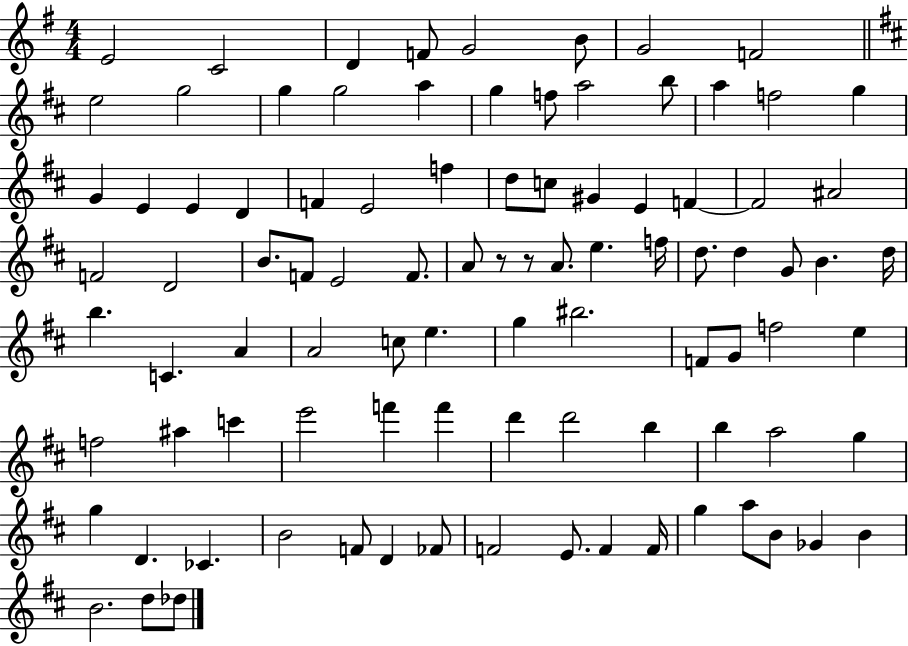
E4/h C4/h D4/q F4/e G4/h B4/e G4/h F4/h E5/h G5/h G5/q G5/h A5/q G5/q F5/e A5/h B5/e A5/q F5/h G5/q G4/q E4/q E4/q D4/q F4/q E4/h F5/q D5/e C5/e G#4/q E4/q F4/q F4/h A#4/h F4/h D4/h B4/e. F4/e E4/h F4/e. A4/e R/e R/e A4/e. E5/q. F5/s D5/e. D5/q G4/e B4/q. D5/s B5/q. C4/q. A4/q A4/h C5/e E5/q. G5/q B#5/h. F4/e G4/e F5/h E5/q F5/h A#5/q C6/q E6/h F6/q F6/q D6/q D6/h B5/q B5/q A5/h G5/q G5/q D4/q. Cb4/q. B4/h F4/e D4/q Fb4/e F4/h E4/e. F4/q F4/s G5/q A5/e B4/e Gb4/q B4/q B4/h. D5/e Db5/e